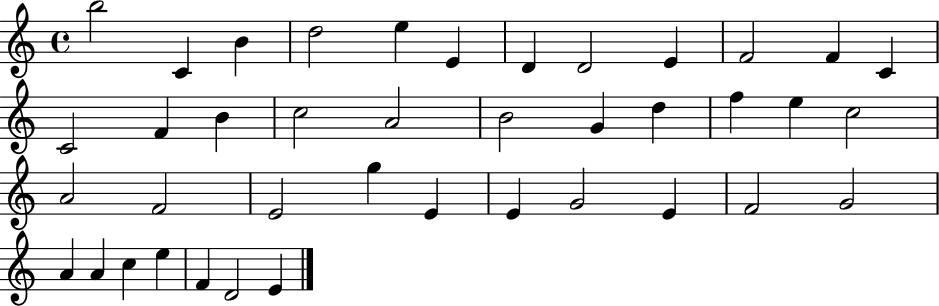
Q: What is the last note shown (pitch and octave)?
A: E4